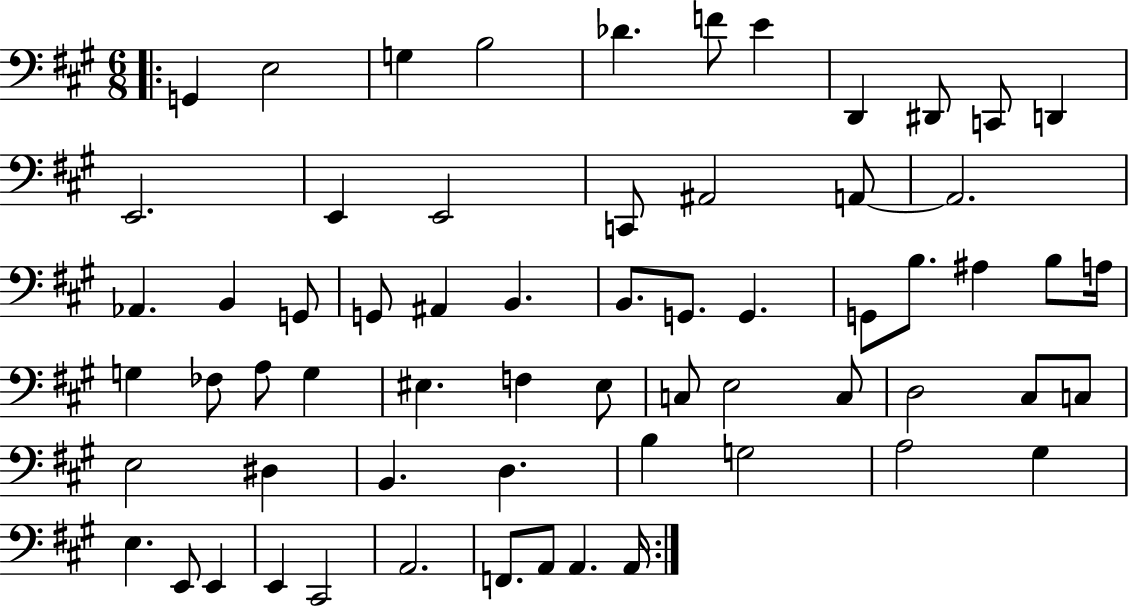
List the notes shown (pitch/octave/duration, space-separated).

G2/q E3/h G3/q B3/h Db4/q. F4/e E4/q D2/q D#2/e C2/e D2/q E2/h. E2/q E2/h C2/e A#2/h A2/e A2/h. Ab2/q. B2/q G2/e G2/e A#2/q B2/q. B2/e. G2/e. G2/q. G2/e B3/e. A#3/q B3/e A3/s G3/q Fb3/e A3/e G3/q E#3/q. F3/q E#3/e C3/e E3/h C3/e D3/h C#3/e C3/e E3/h D#3/q B2/q. D3/q. B3/q G3/h A3/h G#3/q E3/q. E2/e E2/q E2/q C#2/h A2/h. F2/e. A2/e A2/q. A2/s